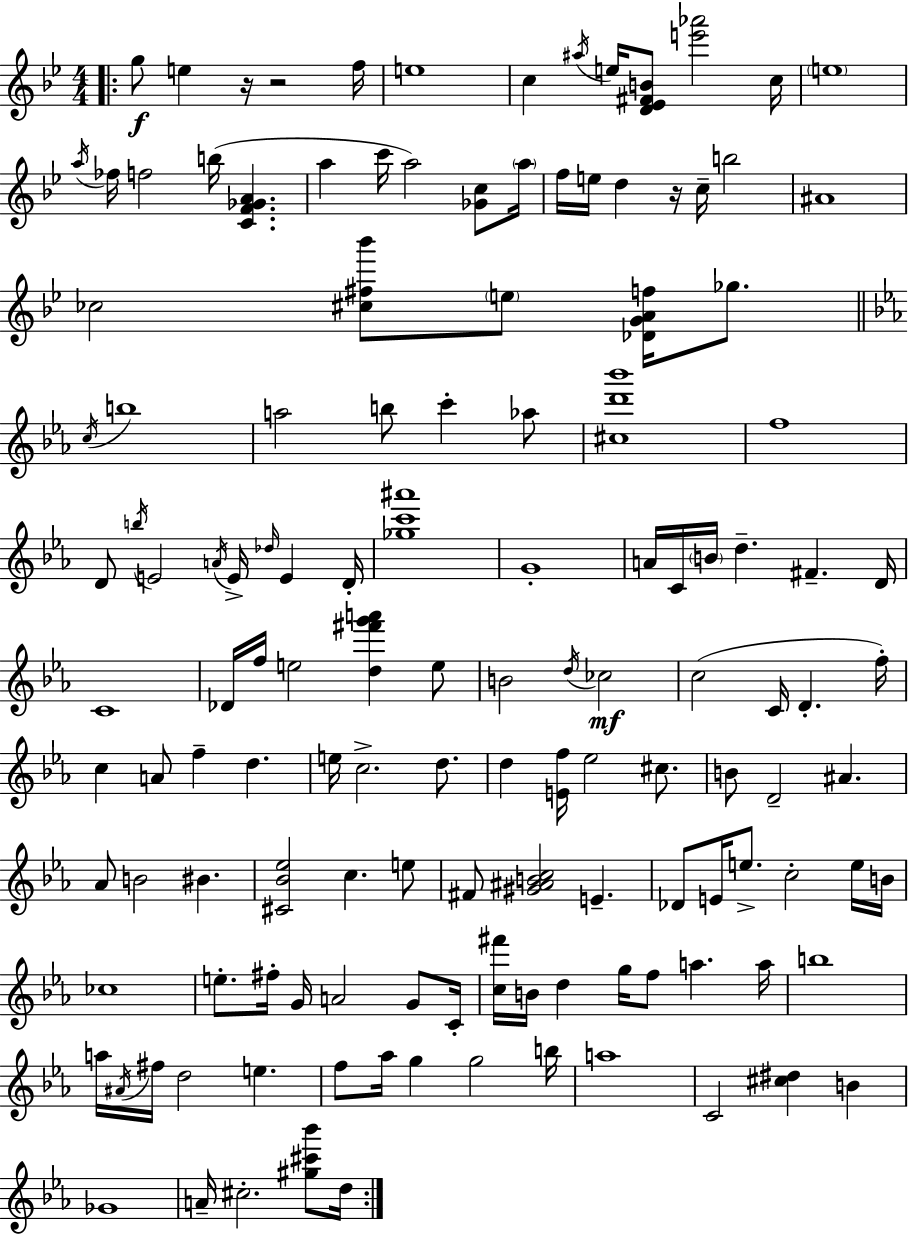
X:1
T:
M:4/4
L:1/8
K:Bb
|: !f!g =e2 z/2 z4 f/2 | =e8 | c2 {/^a/2} =e/2 [D_E^F=B] [=e'_a']4 c/2 | =e8 |
{/a/2} _f/2 =f4 (=b/2 [C=F_GA]3 | a2 c'/2 a4) [_Gc] a/2 | f/2 =e/2 d2 z/2 !tenuto!c/2 =b4 | ^A8 |
_c4 [^c^fb'] =e [_DGA=f]/2 _g3/2 ||
K:Eb
{/c/2} =b8 | =a4 =b .c'2 _a | [^cd'b']8 | f8 |
D {/=b/2} =E4 {/=A/2} !accent!=E/2 {_d/2} =E2 .=D/2 | [_gc'^a']8 | .G8 | =A/2 C/2 =B/2 !tenuto!d3 !tenuto!^F3 D/2 |
C8 | _D/2 f/2 =e4 [=d^f'g'=a']2 =e | =B4 {/d/2} !mf!_c4 | (c4 C/2 .D3 .f/2) |
c2 =A !tenuto!f2 d3 | =e/2 !accent!c6 d3/2 | d2 [=Ef]/2 _e4 ^c3/2 | =B !tenuto!D4 ^A3 |
A =B4 ^B3 | [^CBe]4 =c3 =e | ^F [^G^A=Bc]4 !tenuto!=E3 | _D =E/2 !accent!=e3/2 .c4 =e/2 =B/2 |
_c8 | .=e3/2 .^f/2 G/2 =A4 G .C/2 | [c^f']/2 =B/2 d2 g/2 =f =a3 =a/2 | =b8 |
=a/2 {/^A/2} ^f/2 d4 =e3 | f a/2 g2 g4 =b/2 | =a8 | C4 [^c^d]2 =B2 |
_G8 | !tenuto!=A/2 .^c6 [^g^c'b'] d/2 :|